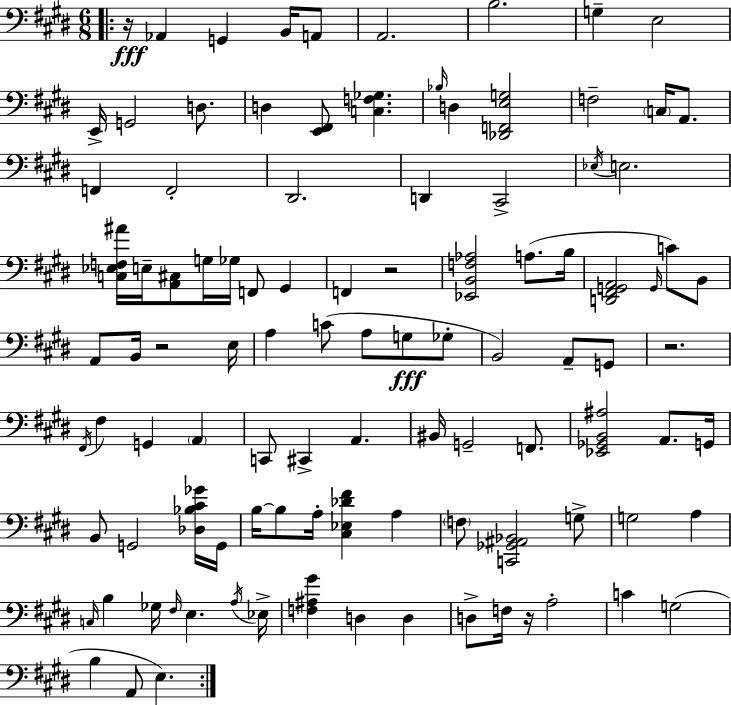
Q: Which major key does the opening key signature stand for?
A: E major